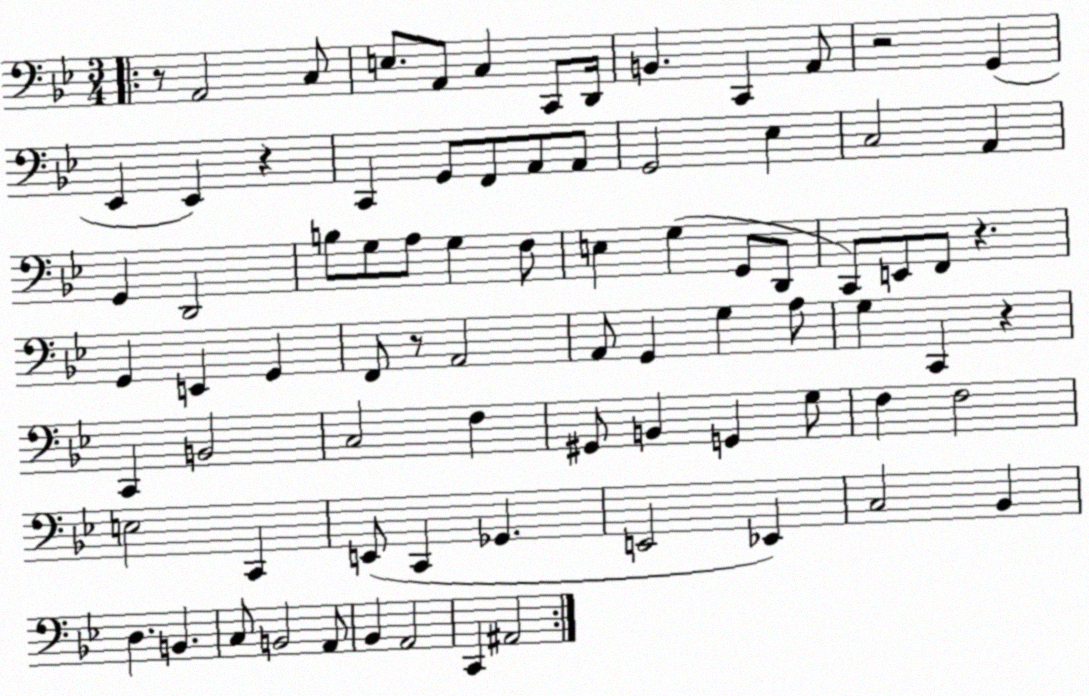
X:1
T:
M:3/4
L:1/8
K:Bb clef=bass
|: z A,,4 C, | =E,3/2 A,, C,2 C,, D,,/2 | =B,,3 C,,2 A,, | z4 (G,,2 |
E,,2 E,,2) z2 | C,,2 G,, F,, A,, A,, | G,,4 E,2 | C,4 A,,2 |
G,,2 D,,4 | =B, G, A, G,2 F, | =E,2 (G,2 G,, D,, | C,,) =E,, F,, z3 |
G,,2 =E,,2 G,,2 | F,, z A,,4 | A,, G,,2 G,2 A, | G,2 C,,2 z2 |
C,,2 =B,,4 | C,4 F,2 | ^G,, =B,,2 =G,,2 =G, | F,2 F,4 |
=E,4 C,,2 | (=E,, C,,2 _G,,3 | =E,,4 _E,,2) | C,4 B,,2 |
D,3 =B,,3 | C, =B,,4 A,, | B,,2 A,,4 | C,,2 ^A,,4 :|